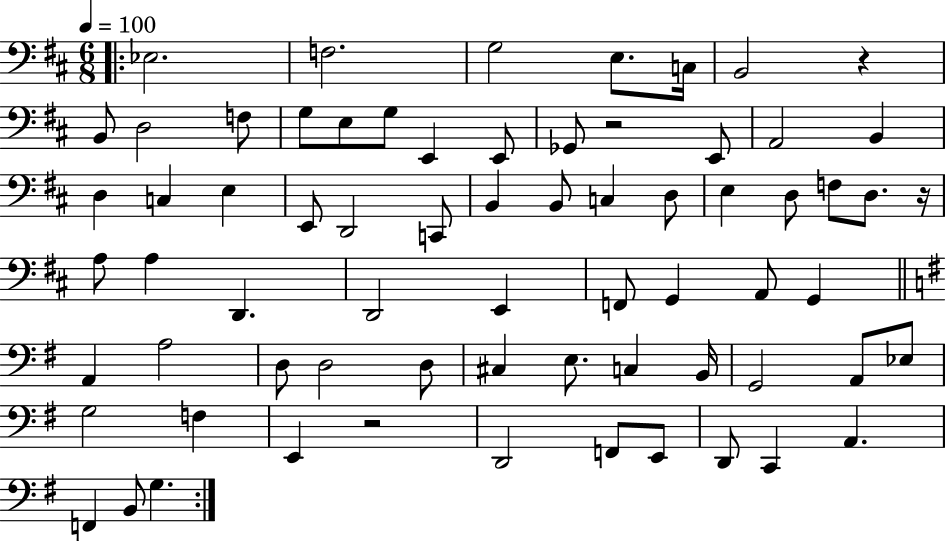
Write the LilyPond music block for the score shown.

{
  \clef bass
  \numericTimeSignature
  \time 6/8
  \key d \major
  \tempo 4 = 100
  \repeat volta 2 { \bar ".|:" ees2. | f2. | g2 e8. c16 | b,2 r4 | \break b,8 d2 f8 | g8 e8 g8 e,4 e,8 | ges,8 r2 e,8 | a,2 b,4 | \break d4 c4 e4 | e,8 d,2 c,8 | b,4 b,8 c4 d8 | e4 d8 f8 d8. r16 | \break a8 a4 d,4. | d,2 e,4 | f,8 g,4 a,8 g,4 | \bar "||" \break \key e \minor a,4 a2 | d8 d2 d8 | cis4 e8. c4 b,16 | g,2 a,8 ees8 | \break g2 f4 | e,4 r2 | d,2 f,8 e,8 | d,8 c,4 a,4. | \break f,4 b,8 g4. | }
}